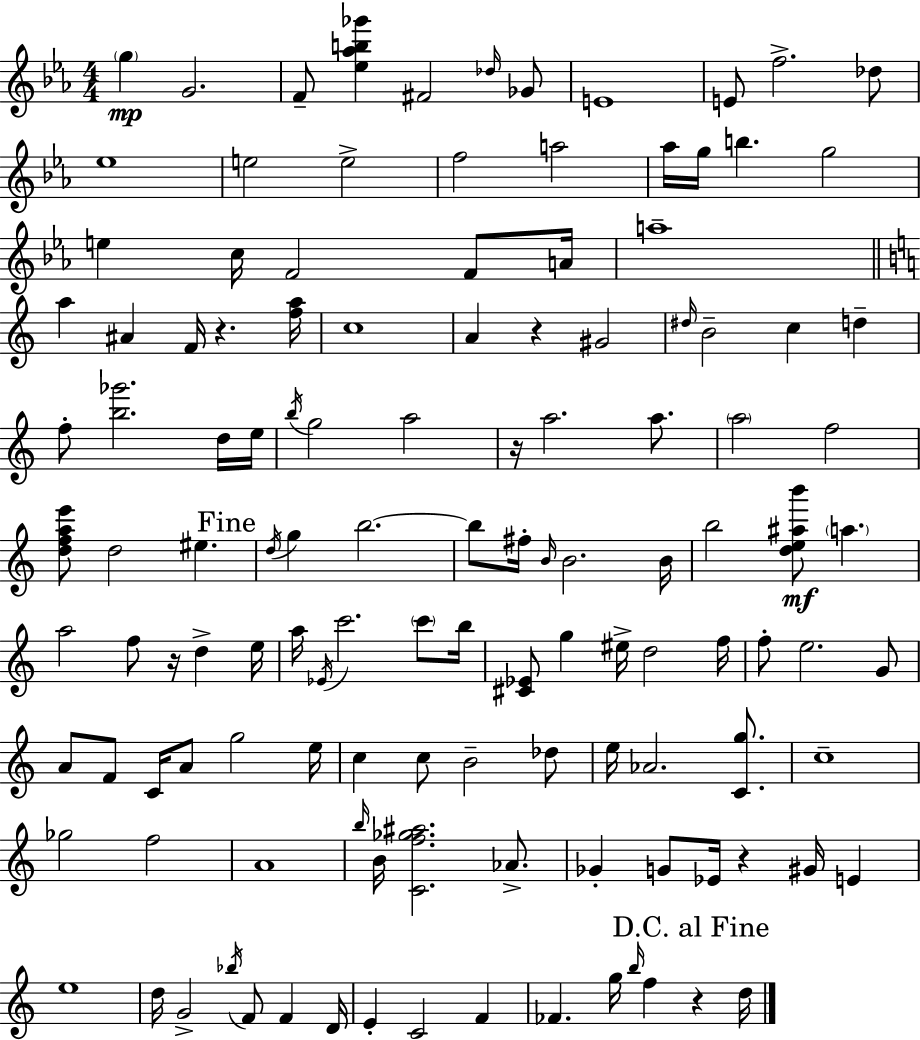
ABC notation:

X:1
T:
M:4/4
L:1/8
K:Cm
!mp!g2 G6 | !tenuto!F [ea=b_g']2 ^F4 {_d/2} _G | =E8 | =E !accent!f6 _d |
e8 | =e4 !accent!=e4 | f4 =a4 | a/2 g/2 =b3 g4 |
=e2 c/2 F4 F =A/2 | !tenuto!=a8 ||
K:C
a2 ^A2 F/2 z3 [f=a]/2 | c8 | A2 z2 ^G4 | {^d/2} !tenuto!B4 c2 !tenuto!=d2 |
.f [b_g']6 d/2 e/2 | {/b/2} g4 a4 | z/2 a6 a3/2 | a4 f4 |
[dfae'] d4 ^e3 "^Fine"| {/d/2} g2 b6- | b .^f/2 {B/2} B6 B/2 | b4 !mf![de^ab'] =a3 |
a4 f z/2 !accent!d2 e/2 | a/2 {/_E/2} c'6 c' b/2 | [^C_E] g2 !accent!^e/2 d4 f/2 | .f e6 G |
A F C/2 A g4 e/2 | c2 c !tenuto!B4 _d | e/2 _A6 [Cg]3/2 | !tenuto!c8 |
_g4 f4 | A8 | {b/2} B/2 [Cf_g^a]6 !accent!_A3/2 | ._G2 =G _E/2 z2 ^G/2 =E2 |
e8 | d/2 !accent!G4 {/_b/2} F F2 D/2 | .E2 C4 F2 | _F3 g/2 {b/2} =f2 z2 d/2 "^D.C. al Fine"|]